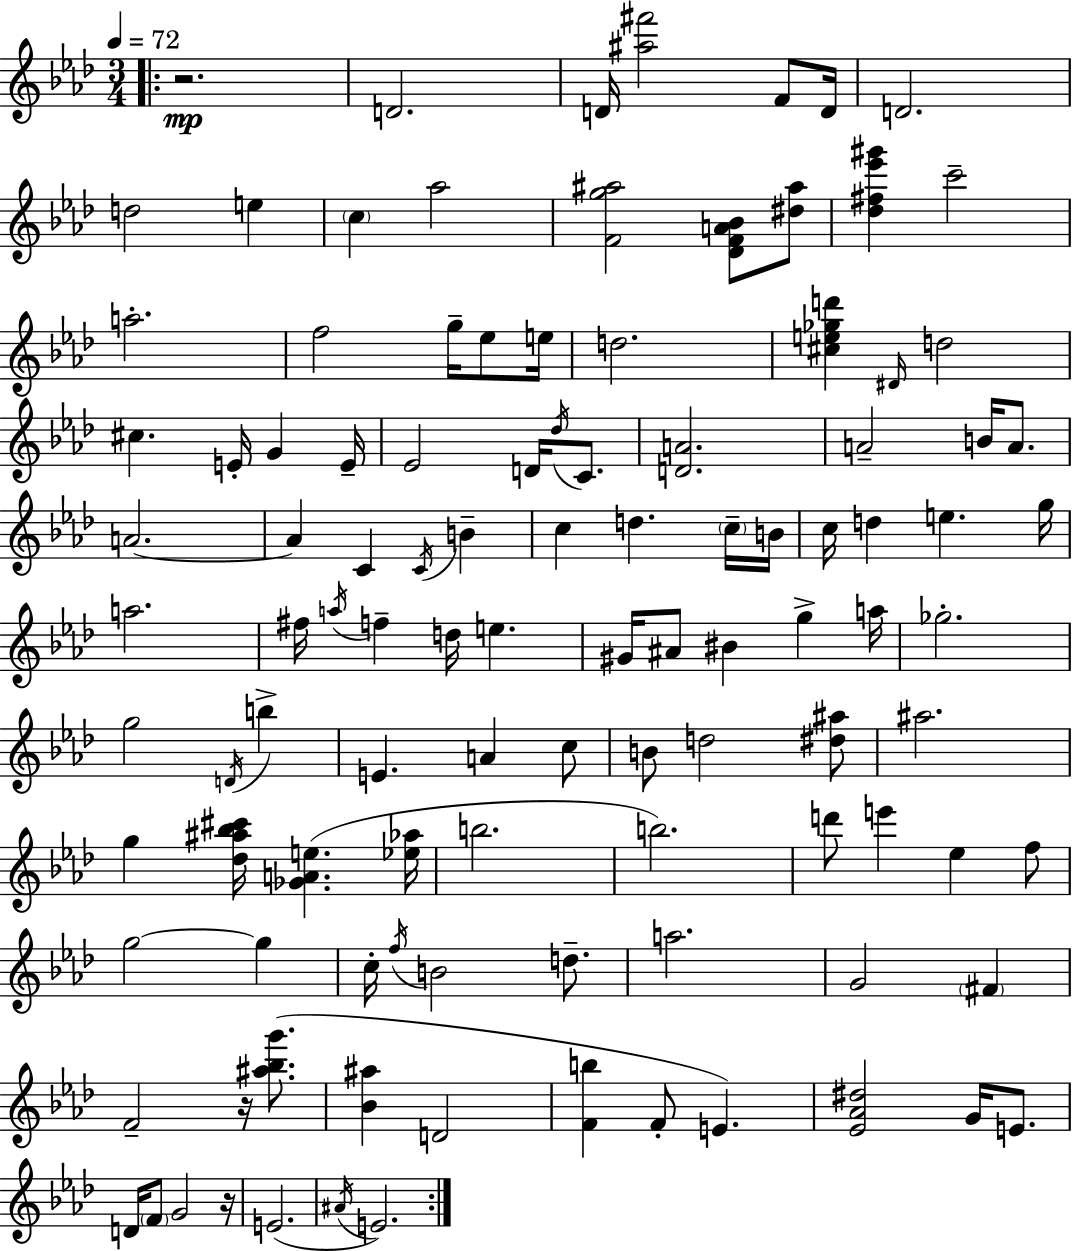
R/h. D4/h. D4/s [A#5,F#6]/h F4/e D4/s D4/h. D5/h E5/q C5/q Ab5/h [F4,G5,A#5]/h [Db4,F4,A4,Bb4]/e [D#5,A#5]/e [Db5,F#5,Eb6,G#6]/q C6/h A5/h. F5/h G5/s Eb5/e E5/s D5/h. [C#5,E5,Gb5,D6]/q {D#4/s} D5/h C#5/q. E4/s G4/q E4/s Eb4/h D4/s {Db5/s} C4/e. [D4,A4]/h. A4/h B4/s A4/e. A4/h. A4/q C4/q {C4/s} B4/q C5/q D5/q. C5/s B4/s C5/s D5/q E5/q. G5/s A5/h. F#5/s {A5/s} F5/q D5/s E5/q. G#4/s A#4/e B#4/q G5/q A5/s Gb5/h. G5/h {D4/s} B5/q E4/q. A4/q C5/e B4/e D5/h [D#5,A#5]/e A#5/h. G5/q [Db5,A#5,Bb5,C#6]/s [Gb4,A4,E5]/q. [Eb5,Ab5]/s B5/h. B5/h. D6/e E6/q Eb5/q F5/e G5/h G5/q C5/s {F5/s} B4/h D5/e. A5/h. G4/h F#4/q F4/h R/s [A#5,Bb5,G6]/e. [Bb4,A#5]/q D4/h [F4,B5]/q F4/e E4/q. [Eb4,Ab4,D#5]/h G4/s E4/e. D4/s F4/e G4/h R/s E4/h. {A#4/s} E4/h.